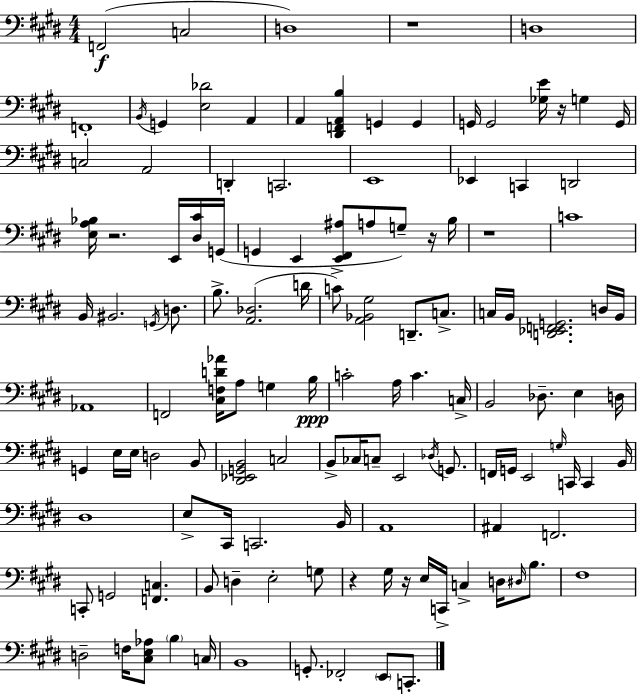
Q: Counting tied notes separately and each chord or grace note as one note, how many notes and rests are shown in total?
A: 127